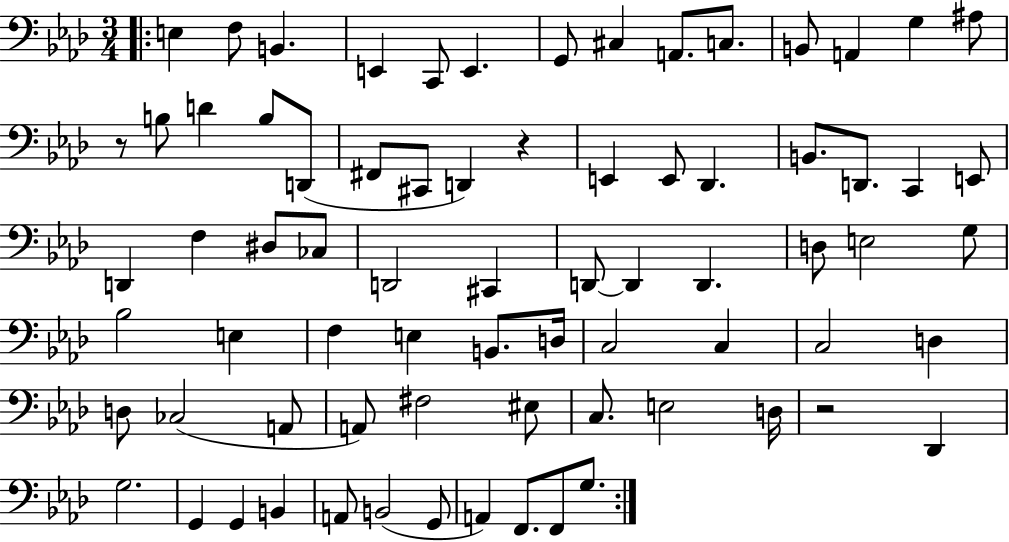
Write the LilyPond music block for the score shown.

{
  \clef bass
  \numericTimeSignature
  \time 3/4
  \key aes \major
  \repeat volta 2 { \bar ".|:" e4 f8 b,4. | e,4 c,8 e,4. | g,8 cis4 a,8. c8. | b,8 a,4 g4 ais8 | \break r8 b8 d'4 b8 d,8( | fis,8 cis,8 d,4) r4 | e,4 e,8 des,4. | b,8. d,8. c,4 e,8 | \break d,4 f4 dis8 ces8 | d,2 cis,4 | d,8~ d,4 d,4. | d8 e2 g8 | \break bes2 e4 | f4 e4 b,8. d16 | c2 c4 | c2 d4 | \break d8 ces2( a,8 | a,8) fis2 eis8 | c8. e2 d16 | r2 des,4 | \break g2. | g,4 g,4 b,4 | a,8 b,2( g,8 | a,4) f,8. f,8 g8. | \break }
}